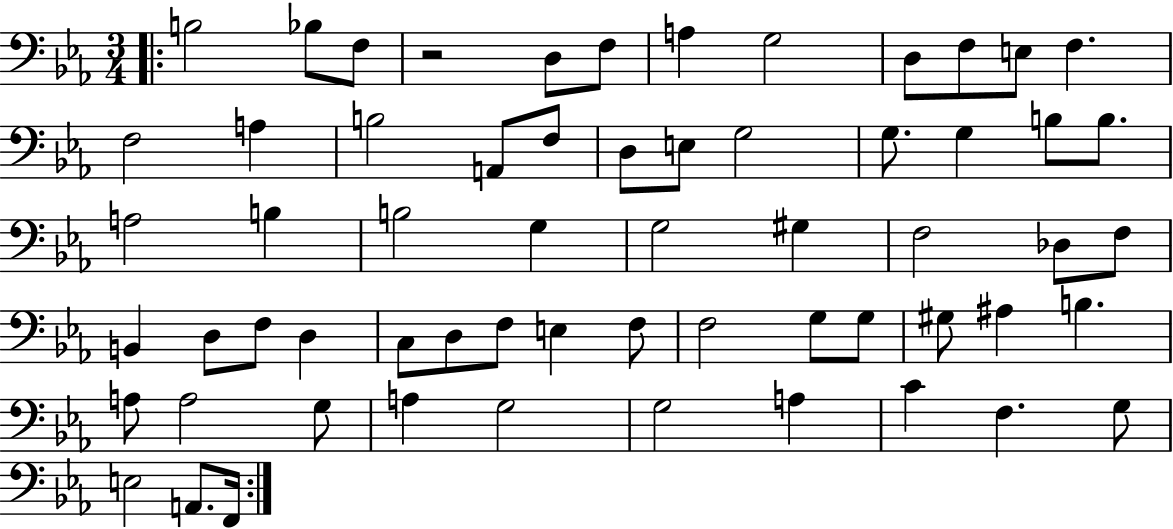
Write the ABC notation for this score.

X:1
T:
M:3/4
L:1/8
K:Eb clef=bass
|: =B,4 _B, F, | z4 D, F, | =A,2 G,4 | D, F, =E, F,3 |
F,4 =A,2 | =B,4 =A,, F, | D, =E, G,4 | G,3/2 G,2 =B, =B,3/2 |
=A,4 =B,2 | =B,4 G,2 | G,4 ^G,2 | F,4 _D, F, |
=B,,2 D, F, D,2 | C, D, F, =E,2 F, | F,4 G, G, | ^G, ^A,2 =B,3 |
=A, =A,4 G, | =A,2 G,4 | G,4 =A,2 | C2 F,3 G, |
=E,4 =A,,3/2 F,,/2 :|